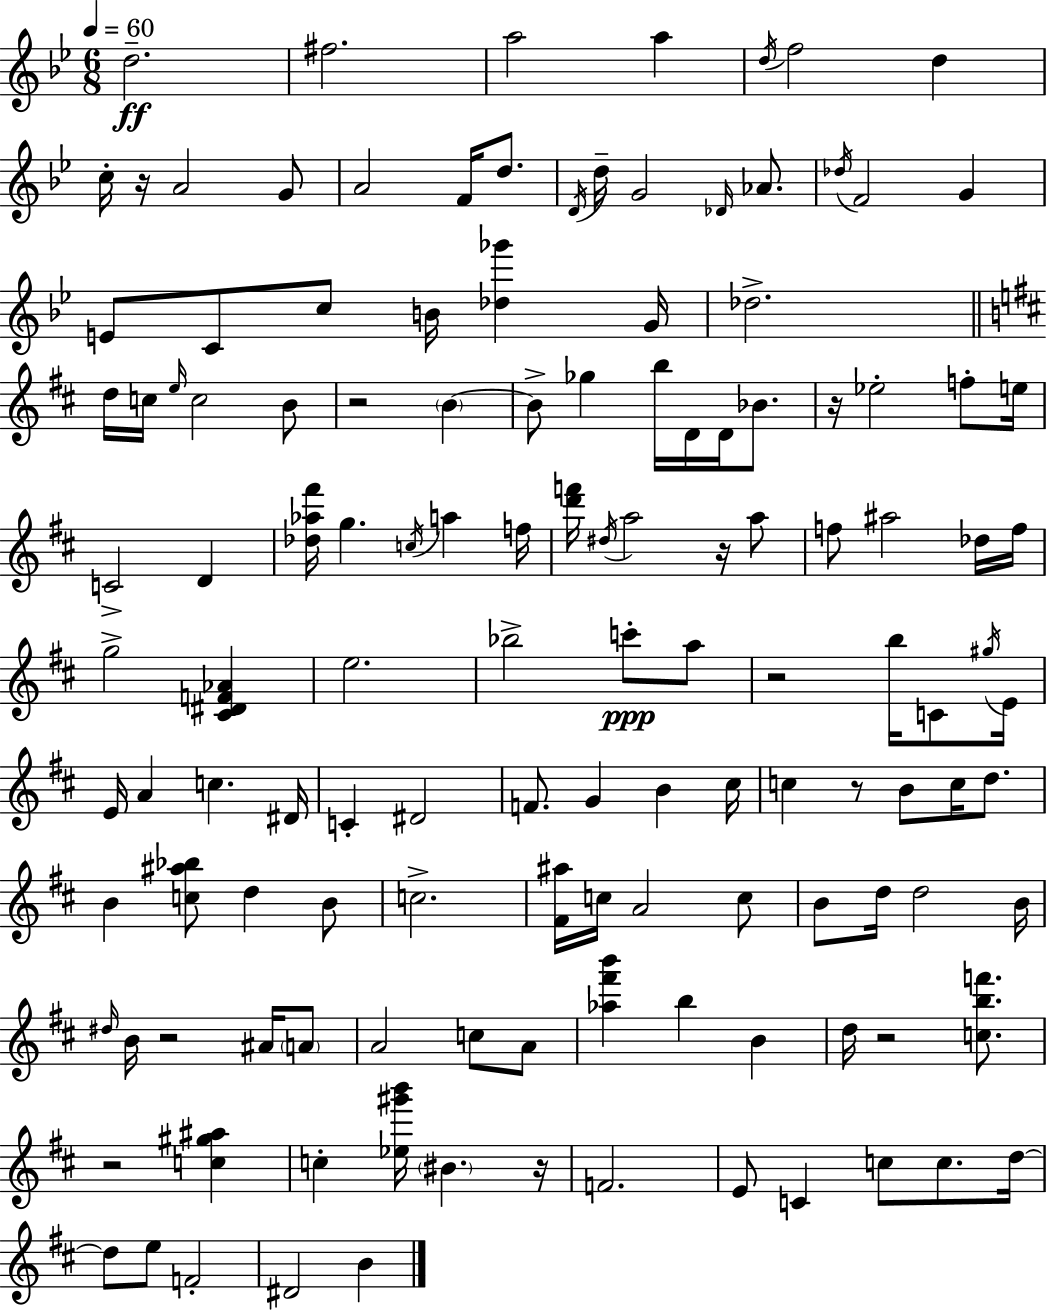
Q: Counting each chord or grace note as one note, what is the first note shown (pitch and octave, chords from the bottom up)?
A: D5